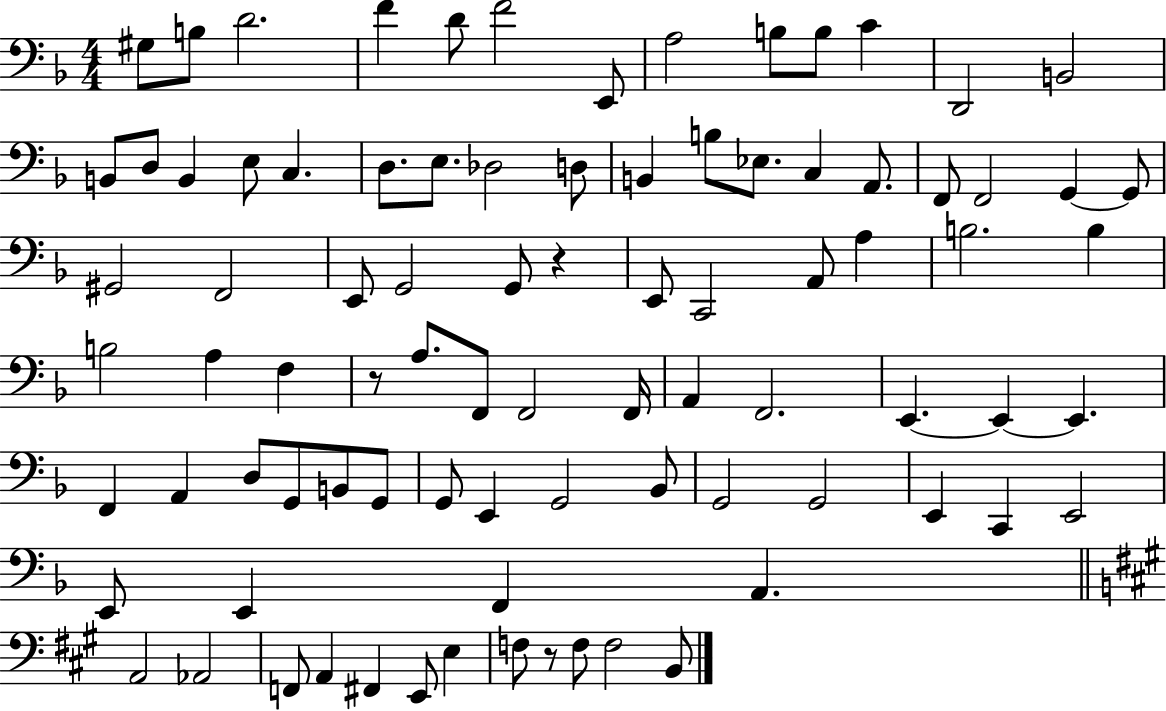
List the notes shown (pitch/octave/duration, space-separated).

G#3/e B3/e D4/h. F4/q D4/e F4/h E2/e A3/h B3/e B3/e C4/q D2/h B2/h B2/e D3/e B2/q E3/e C3/q. D3/e. E3/e. Db3/h D3/e B2/q B3/e Eb3/e. C3/q A2/e. F2/e F2/h G2/q G2/e G#2/h F2/h E2/e G2/h G2/e R/q E2/e C2/h A2/e A3/q B3/h. B3/q B3/h A3/q F3/q R/e A3/e. F2/e F2/h F2/s A2/q F2/h. E2/q. E2/q E2/q. F2/q A2/q D3/e G2/e B2/e G2/e G2/e E2/q G2/h Bb2/e G2/h G2/h E2/q C2/q E2/h E2/e E2/q F2/q A2/q. A2/h Ab2/h F2/e A2/q F#2/q E2/e E3/q F3/e R/e F3/e F3/h B2/e